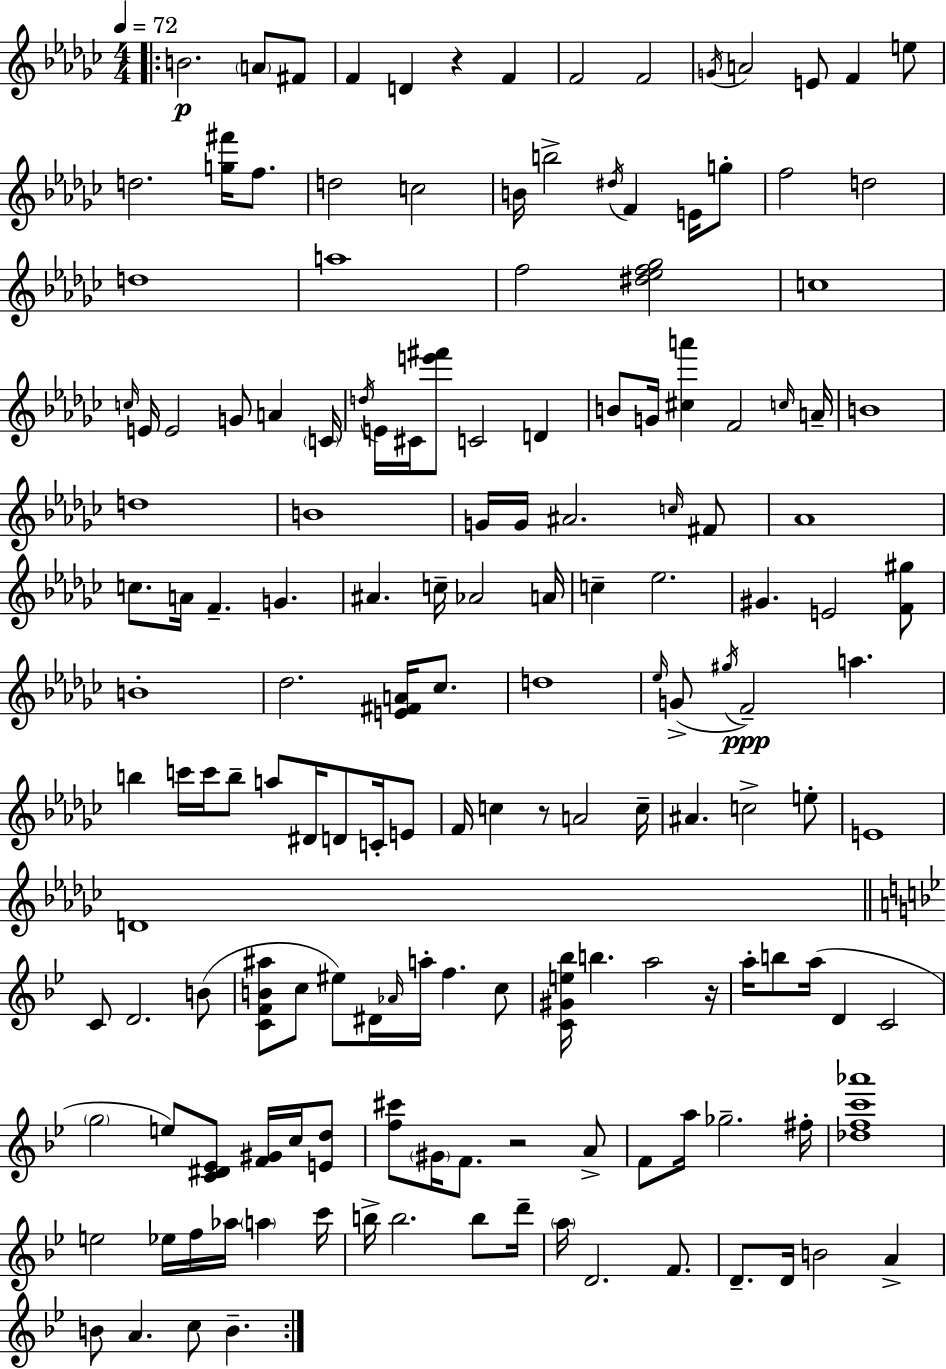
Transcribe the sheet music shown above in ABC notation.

X:1
T:
M:4/4
L:1/8
Q:1/4=72
K:Ebm
|: !p!=B6 =A ^F | F2 =D2 z2 F2 | F4 F4 | {/=G/2} =A4 =E F2 =e |
=d6 [=g^f']/2 =f3/2 | =d4 =c4 | =B/2 !accent!=b4 {/^d/2} F2 =E/2 .=g | f4 =d4 |
=d8 | =a8 | f4 [^defg]4 | =c8 |
{=c/2} =E/2 =E4 =G =A2 =C/2 | {/=d/2} =E/2 ^C/2 [=e'^f'] =C4 =D2 | =B =G/2 [^c=a']2 F4 {=c/2} !tenuto!=A/2 | =B8 |
=d8 | =B8 | =G/2 =G/2 ^A6 {=c/2} ^F | A8 |
=c3/2 =A/2 !tenuto!F3 =G3 | ^A3 !tenuto!=c/2 _A4 =A/2 | !tenuto!=c2 e6 | ^G3 =E4 [F^g] |
.=B8 | d6 [=E^F=A]/2 c3/2 | =d8 | {e/2} (!accent!=G {/^g/2} !ppp!!tenuto!F4) =a3 |
=b2 =c'/2 =c'/2 !tenuto!=b =a ^D/2 =D .=C/2 =E | F/2 =c2 z =A4 !tenuto!=c/2 | ^A3 !accent!=c4 .=e | =E8 |
=D8 ||
K:Bb
C D6 (=B | [CF=B^a] c ^e) ^D/2 {_A/2} .=a/2 f3 c | [C^G=eb]/2 =b3 a4 z/2 | .a/2 =b (a/2 D2 C4 |
g4 =e) [C^D_E] [F^G]/2 c/2 [=E=d] | [f^c'] ^G/2 F3/2 z4 !accent!A | F a/2 !tenuto!_g6 .^f/2 | [_dfc'_a']8 |
=e4 _e/2 f/2 _a/2 =a2 c'/2 | !accent!=b/2 =b6 =b !tenuto!d'/2 | a/2 D6 F3/2 | !tenuto!D3/2 D/2 =B4 !accent!A2 |
=B A3 c !tenuto!=B3 :|